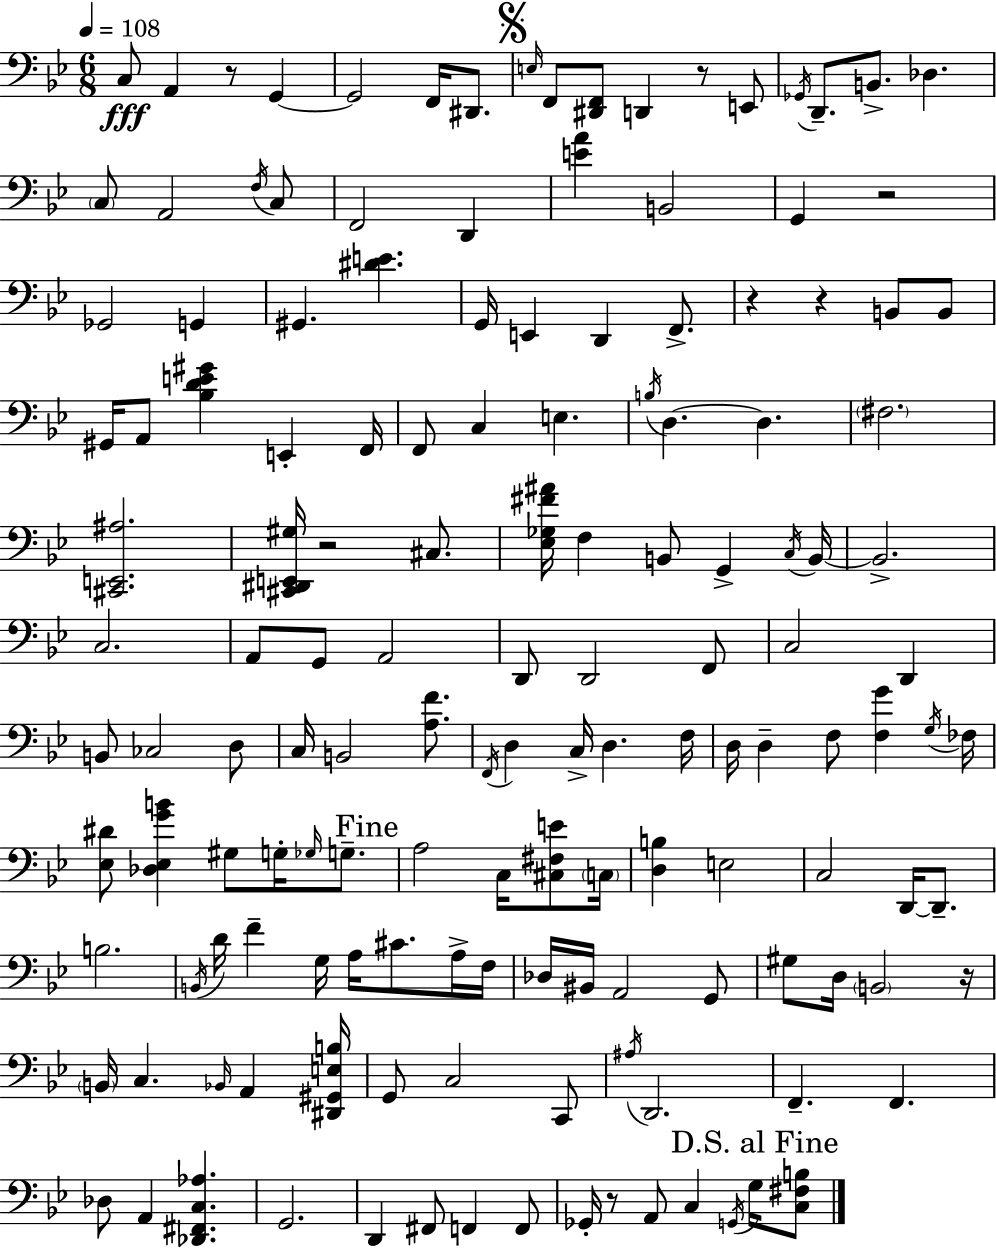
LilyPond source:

{
  \clef bass
  \numericTimeSignature
  \time 6/8
  \key g \minor
  \tempo 4 = 108
  c8\fff a,4 r8 g,4~ | g,2 f,16 dis,8. | \mark \markup { \musicglyph "scripts.segno" } \grace { e16 } f,8 <dis, f,>8 d,4 r8 e,8 | \acciaccatura { ges,16 } d,8.-- b,8.-> des4. | \break \parenthesize c8 a,2 \acciaccatura { f16 } c8 | f,2 d,4 | <e' a'>4 b,2 | g,4 r2 | \break ges,2 g,4 | gis,4. <dis' e'>4. | g,16 e,4 d,4 f,8.-> | r4 r4 b,8 b,8 | \break gis,16 a,8 <bes d' e' gis'>4 e,4-. f,16 | f,8 c4 e4. | \acciaccatura { b16 } d4.~ d4. | \parenthesize fis2. | \break <cis, e, ais>2. | <cis, dis, e, gis>16 r2 cis8. | <ees ges fis' ais'>16 f4 b,8 g,4-> \acciaccatura { c16 } b,16~ | b,2.-> | \break c2. | a,8 g,8 a,2 | d,8 d,2 f,8 | c2 d,4 | \break b,8 ces2 d8 | c16 b,2 <a f'>8. | \acciaccatura { f,16 } d4 c16-> d4. f16 | d16 d4-- f8 <f g'>4 \acciaccatura { g16 } fes16 | \break <ees dis'>8 <des ees g' b'>4 gis8 g16-. \grace { ges16 } g8.-- | \once \override Score.RehearsalMark.break-visibility = #begin-of-line-invisible \once \override Score.RehearsalMark.self-alignment-X = #RIGHT \mark "Fine" a2 c16 <cis fis e'>8 \parenthesize c16 | <d b>4 e2 | c2 d,16~ d,8.-- | \break b2. | \acciaccatura { b,16 } d'16 f'4-- g16 a16 cis'8. a16-> f16 | des16 bis,16 a,2 g,8 | gis8 d16 \parenthesize b,2 r16 | \break \parenthesize b,16 c4. \grace { bes,16 } a,4 <dis, gis, e b>16 | g,8 c2 c,8 | \acciaccatura { ais16 } d,2. | f,4.-- f,4. | \break des8 a,4 <des, fis, c aes>4. | g,2. | d,4 fis,8 f,4 f,8 | ges,16-. r8 a,8 c4 \acciaccatura { g,16 } g16 <c fis b>8 | \break \once \override Score.RehearsalMark.break-visibility = #begin-of-line-invisible \once \override Score.RehearsalMark.self-alignment-X = #RIGHT \mark "D.S. al Fine" \bar "|."
}